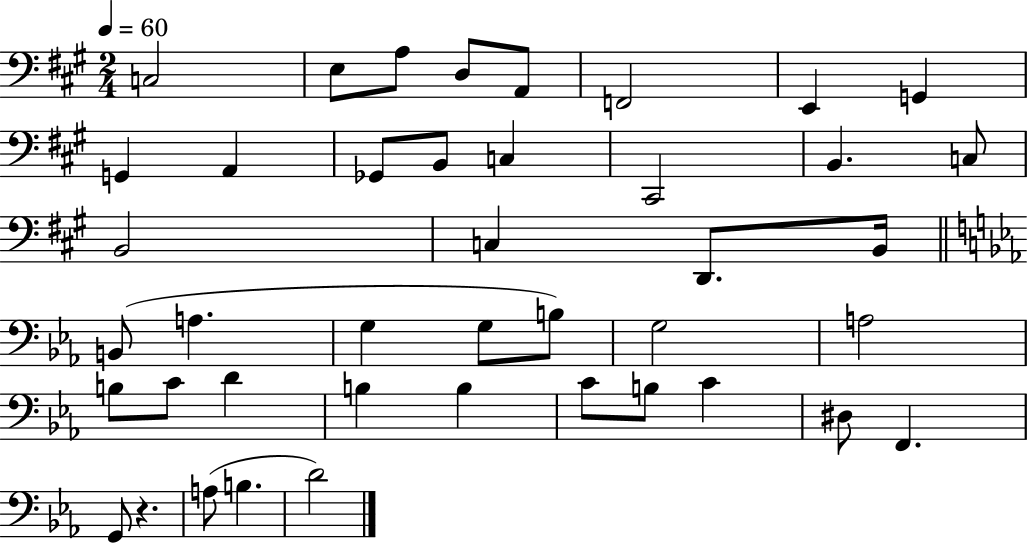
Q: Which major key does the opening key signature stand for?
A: A major